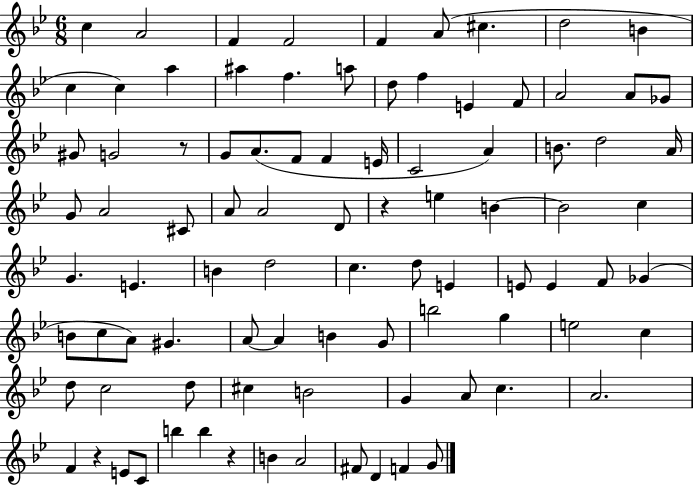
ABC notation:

X:1
T:
M:6/8
L:1/8
K:Bb
c2 A4 | F2 F4 | F2 (A ^c3 | d4 =B2 |
c2 c2) a2 | ^a2 f3 =a | d f2 =E2 F | A4 A _G |
^G =G4 z | G (A3/2 F F2 =E/2 | C4 A2) | =B3/2 d4 A/2 |
G A4 ^C | A A4 D | z2 =e2 =B2- | =B4 c2 |
G3 =E3 | =B2 d4 | c3 d =E2 | =E =E2 F (_G2 |
=B c A) ^G3 | A- A2 =B2 G | =b4 g2 | =e4 c2 |
d c4 d | ^c2 =B4 | G2 A c3 | A6 |
F2 z2 =E C | =b2 =b2 z2 | =B2 A4 | ^F D2 =F2 G |]